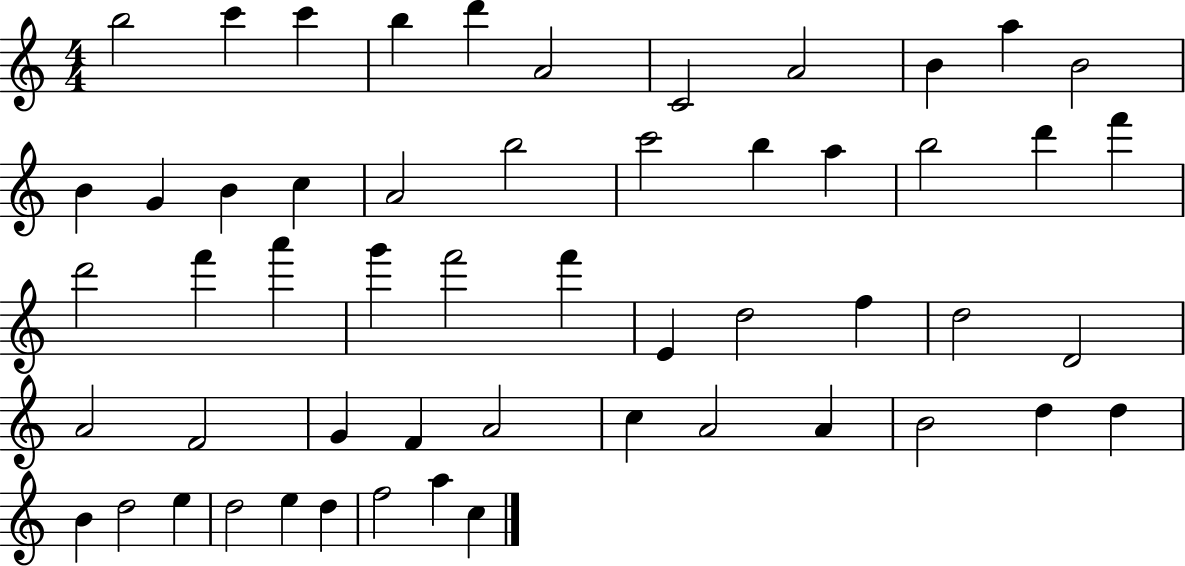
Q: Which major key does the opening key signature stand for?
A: C major